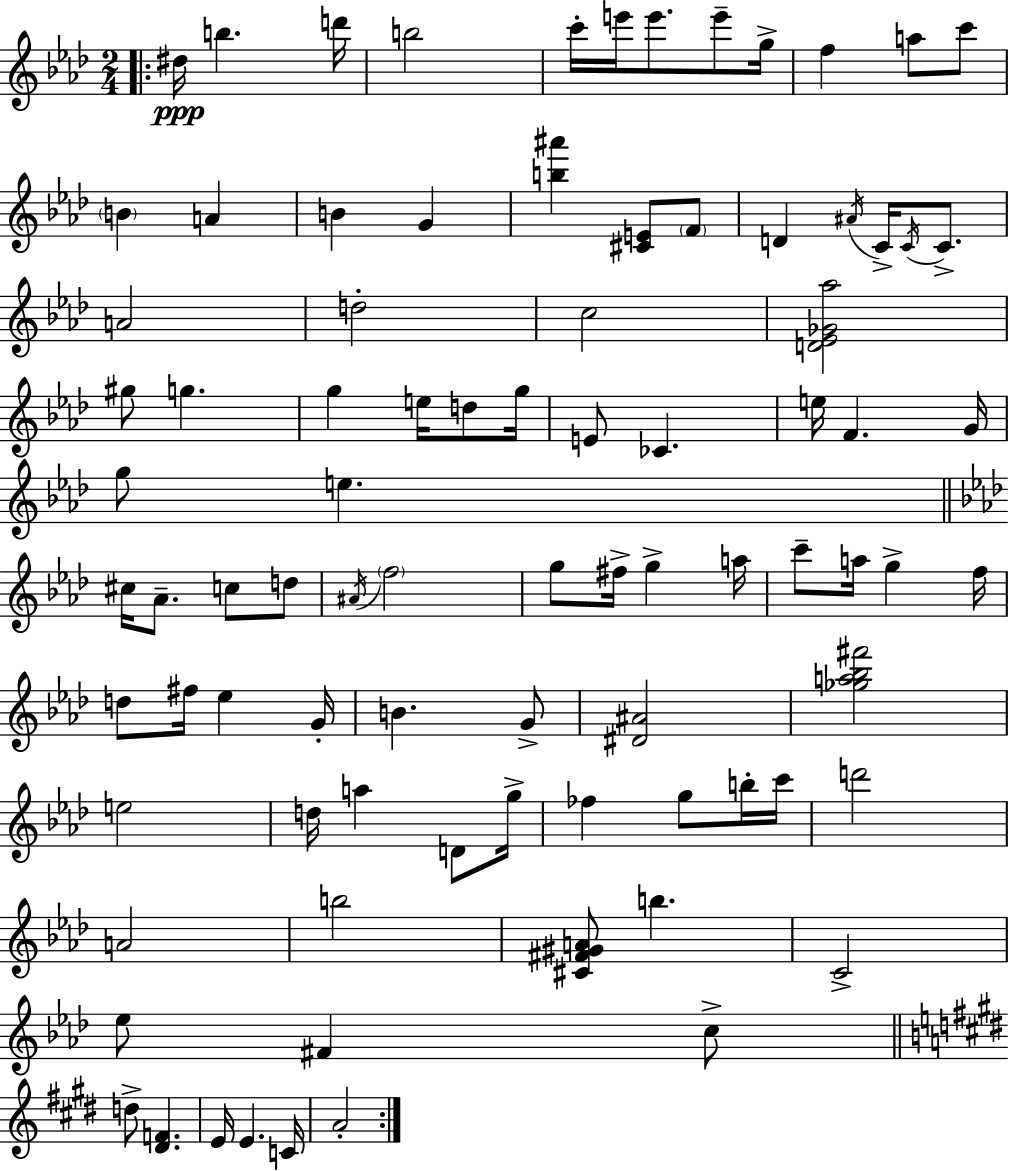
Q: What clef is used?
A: treble